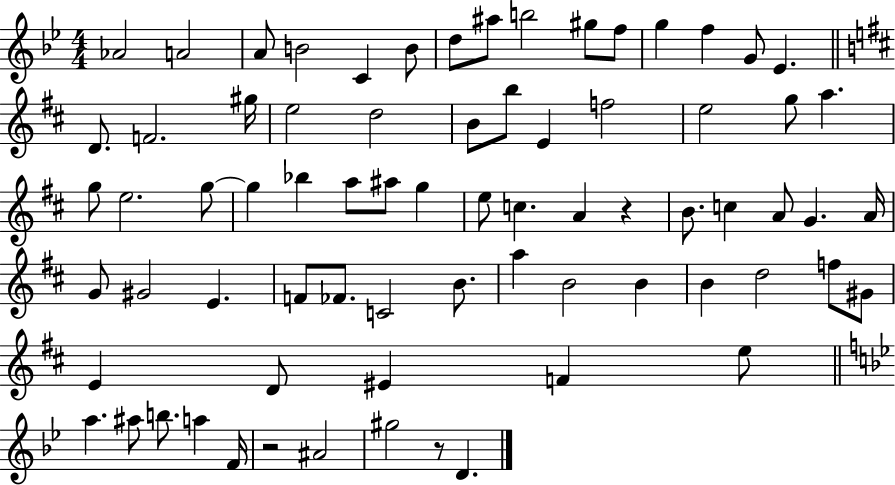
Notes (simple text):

Ab4/h A4/h A4/e B4/h C4/q B4/e D5/e A#5/e B5/h G#5/e F5/e G5/q F5/q G4/e Eb4/q. D4/e. F4/h. G#5/s E5/h D5/h B4/e B5/e E4/q F5/h E5/h G5/e A5/q. G5/e E5/h. G5/e G5/q Bb5/q A5/e A#5/e G5/q E5/e C5/q. A4/q R/q B4/e. C5/q A4/e G4/q. A4/s G4/e G#4/h E4/q. F4/e Fb4/e. C4/h B4/e. A5/q B4/h B4/q B4/q D5/h F5/e G#4/e E4/q D4/e E#4/q F4/q E5/e A5/q. A#5/e B5/e. A5/q F4/s R/h A#4/h G#5/h R/e D4/q.